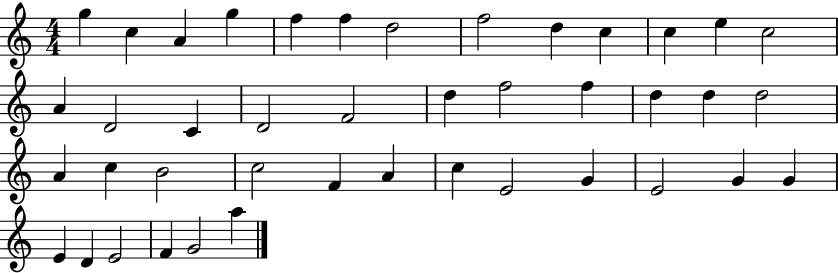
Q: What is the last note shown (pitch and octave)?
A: A5